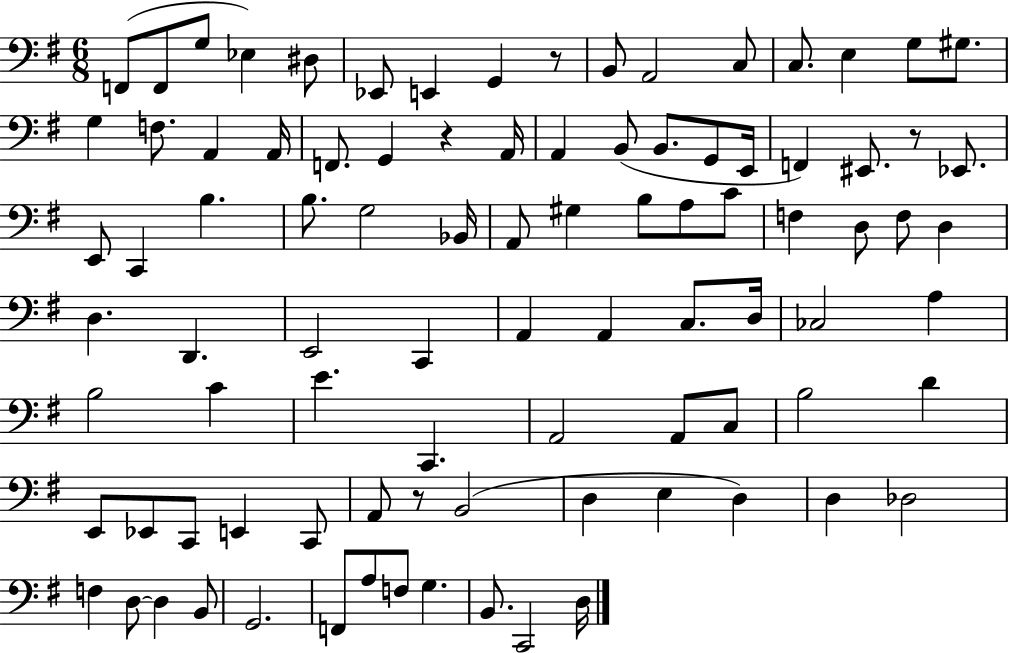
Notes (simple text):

F2/e F2/e G3/e Eb3/q D#3/e Eb2/e E2/q G2/q R/e B2/e A2/h C3/e C3/e. E3/q G3/e G#3/e. G3/q F3/e. A2/q A2/s F2/e. G2/q R/q A2/s A2/q B2/e B2/e. G2/e E2/s F2/q E#2/e. R/e Eb2/e. E2/e C2/q B3/q. B3/e. G3/h Bb2/s A2/e G#3/q B3/e A3/e C4/e F3/q D3/e F3/e D3/q D3/q. D2/q. E2/h C2/q A2/q A2/q C3/e. D3/s Cb3/h A3/q B3/h C4/q E4/q. C2/q. A2/h A2/e C3/e B3/h D4/q E2/e Eb2/e C2/e E2/q C2/e A2/e R/e B2/h D3/q E3/q D3/q D3/q Db3/h F3/q D3/e D3/q B2/e G2/h. F2/e A3/e F3/e G3/q. B2/e. C2/h D3/s